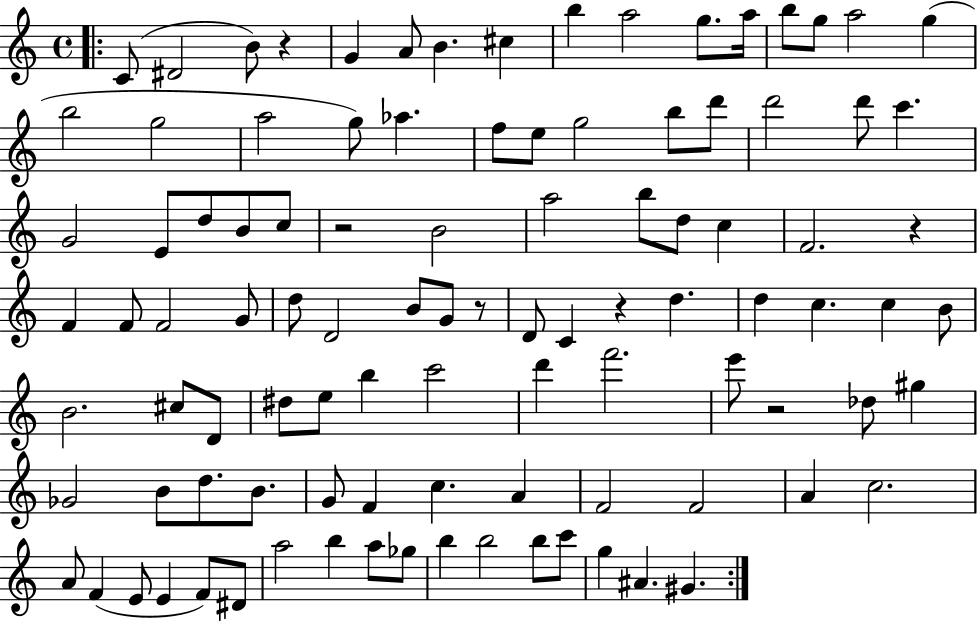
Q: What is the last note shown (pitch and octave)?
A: G#4